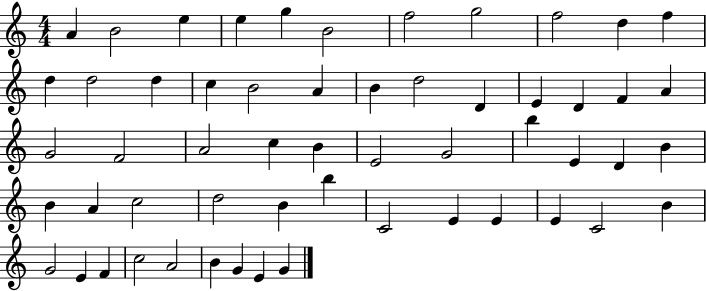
{
  \clef treble
  \numericTimeSignature
  \time 4/4
  \key c \major
  a'4 b'2 e''4 | e''4 g''4 b'2 | f''2 g''2 | f''2 d''4 f''4 | \break d''4 d''2 d''4 | c''4 b'2 a'4 | b'4 d''2 d'4 | e'4 d'4 f'4 a'4 | \break g'2 f'2 | a'2 c''4 b'4 | e'2 g'2 | b''4 e'4 d'4 b'4 | \break b'4 a'4 c''2 | d''2 b'4 b''4 | c'2 e'4 e'4 | e'4 c'2 b'4 | \break g'2 e'4 f'4 | c''2 a'2 | b'4 g'4 e'4 g'4 | \bar "|."
}